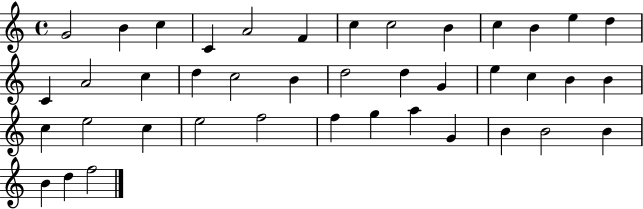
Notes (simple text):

G4/h B4/q C5/q C4/q A4/h F4/q C5/q C5/h B4/q C5/q B4/q E5/q D5/q C4/q A4/h C5/q D5/q C5/h B4/q D5/h D5/q G4/q E5/q C5/q B4/q B4/q C5/q E5/h C5/q E5/h F5/h F5/q G5/q A5/q G4/q B4/q B4/h B4/q B4/q D5/q F5/h